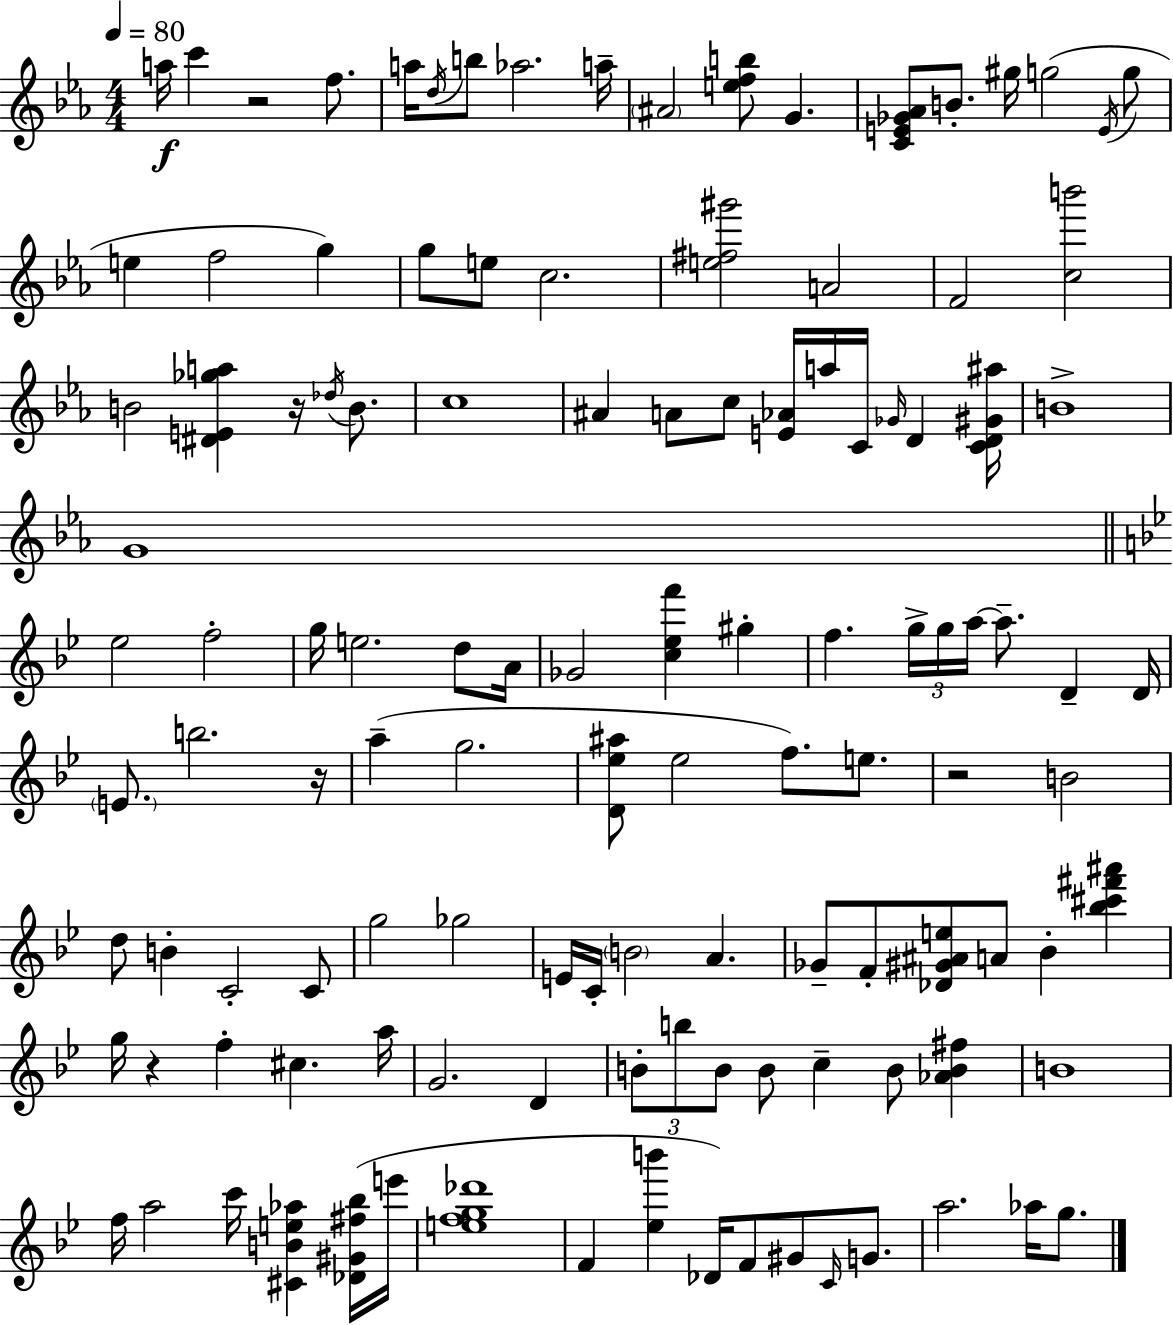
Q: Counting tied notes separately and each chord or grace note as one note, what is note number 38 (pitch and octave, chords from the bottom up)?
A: C4